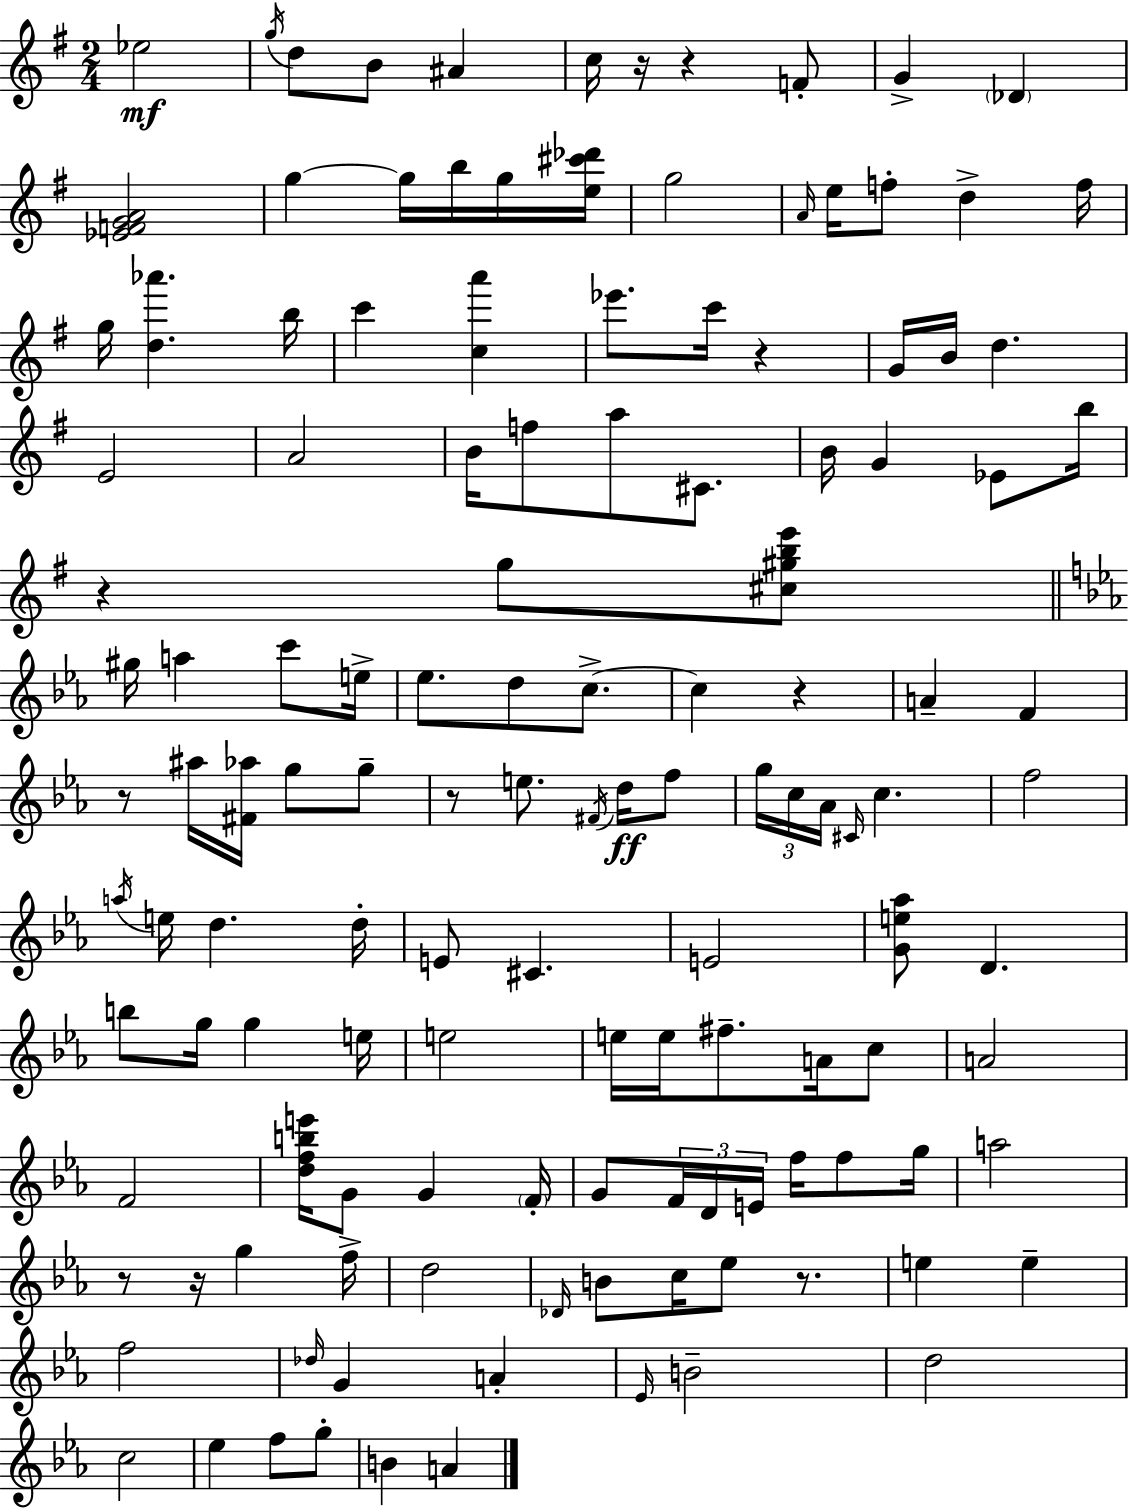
{
  \clef treble
  \numericTimeSignature
  \time 2/4
  \key g \major
  ees''2\mf | \acciaccatura { g''16 } d''8 b'8 ais'4 | c''16 r16 r4 f'8-. | g'4-> \parenthesize des'4 | \break <ees' f' g' a'>2 | g''4~ g''16 b''16 g''16 <e'' cis''' des'''>16 | g''2 | \grace { a'16 } e''16 f''8-. d''4-> f''16 | \break g''16 <d'' aes'''>4. b''16 | c'''4 <c'' a'''>4 | ees'''8. c'''16 r4 | g'16 b'16 d''4. | \break e'2 | a'2 | b'16 f''8 a''8 cis'8. | b'16 g'4 ees'8 b''16 | \break r4 g''8 <cis'' gis'' b'' e'''>8 | \bar "||" \break \key c \minor gis''16 a''4 c'''8 e''16-> | ees''8. d''8 c''8.->~ | c''4 r4 | a'4-- f'4 | \break r8 ais''16 <fis' aes''>16 g''8 g''8-- | r8 e''8. \acciaccatura { fis'16 } d''16\ff f''8 | \tuplet 3/2 { g''16 c''16 aes'16 } \grace { cis'16 } c''4. | f''2 | \break \acciaccatura { a''16 } e''16 d''4. d''16-. | e'8 cis'4. | e'2 | <g' e'' aes''>8 d'4. | \break b''8 g''16 g''4 e''16 | e''2 | e''16 e''16 fis''8.-- a'16 c''8 | a'2 | \break f'2 | <d'' f'' b'' e'''>16 g'8 g'4 \parenthesize f'16-. | g'8 \tuplet 3/2 { f'16 d'16 e'16 } f''16 f''8 g''16 | a''2 | \break r8 r16 g''4 f''16-> | d''2 | \grace { des'16 } b'8 c''16 ees''8 r8. | e''4 e''4-- | \break f''2 | \grace { des''16 } g'4 a'4-. | \grace { ees'16 } b'2-- | d''2 | \break c''2 | ees''4 f''8 g''8-. | b'4 a'4 | \bar "|."
}